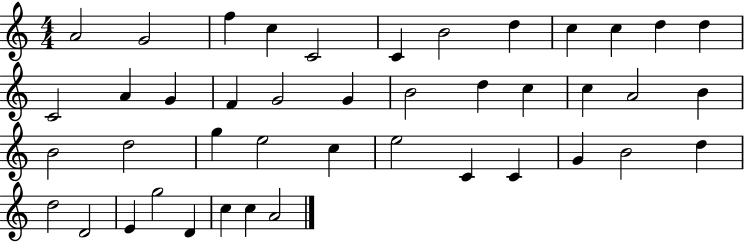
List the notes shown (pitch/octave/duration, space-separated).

A4/h G4/h F5/q C5/q C4/h C4/q B4/h D5/q C5/q C5/q D5/q D5/q C4/h A4/q G4/q F4/q G4/h G4/q B4/h D5/q C5/q C5/q A4/h B4/q B4/h D5/h G5/q E5/h C5/q E5/h C4/q C4/q G4/q B4/h D5/q D5/h D4/h E4/q G5/h D4/q C5/q C5/q A4/h